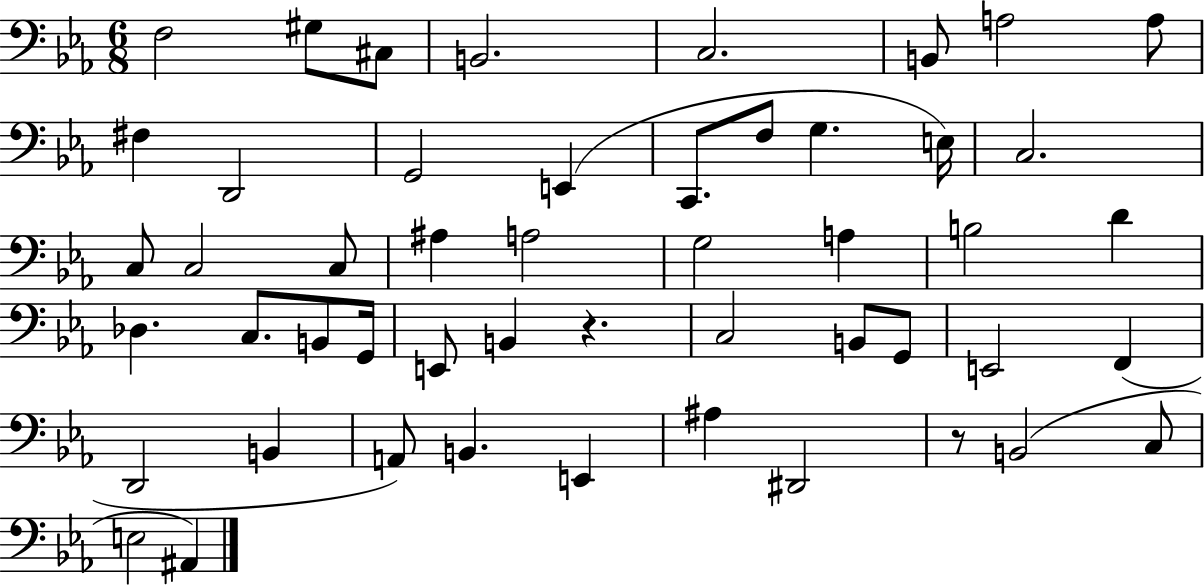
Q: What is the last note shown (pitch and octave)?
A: A#2